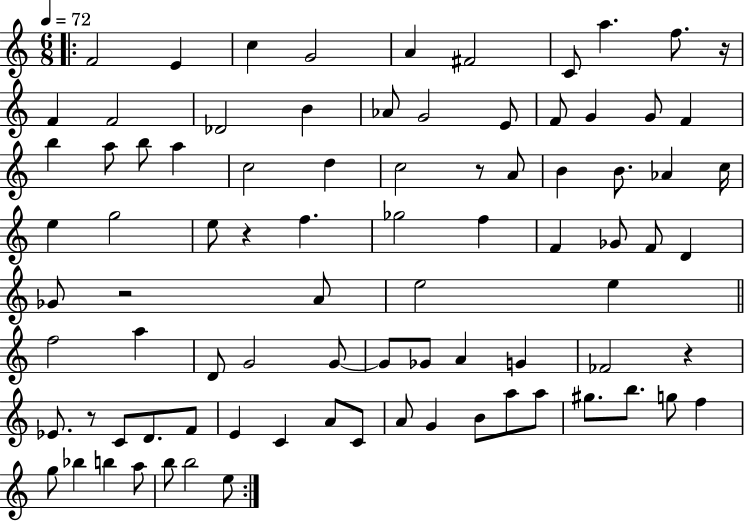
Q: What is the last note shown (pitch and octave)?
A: E5